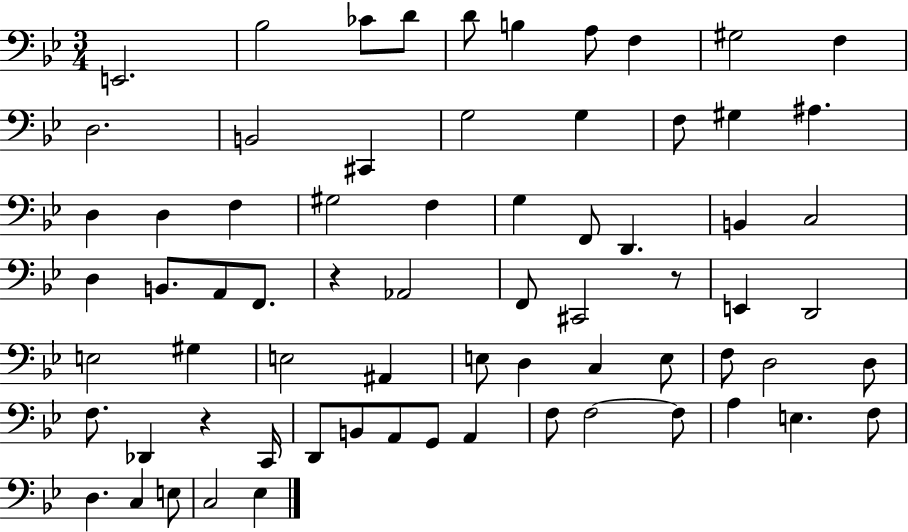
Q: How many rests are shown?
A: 3